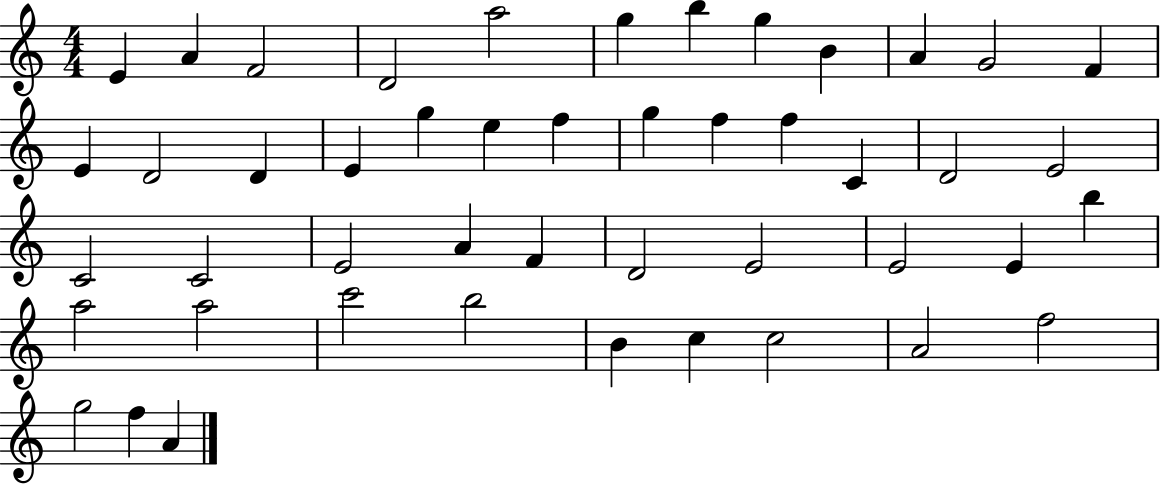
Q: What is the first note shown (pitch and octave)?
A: E4